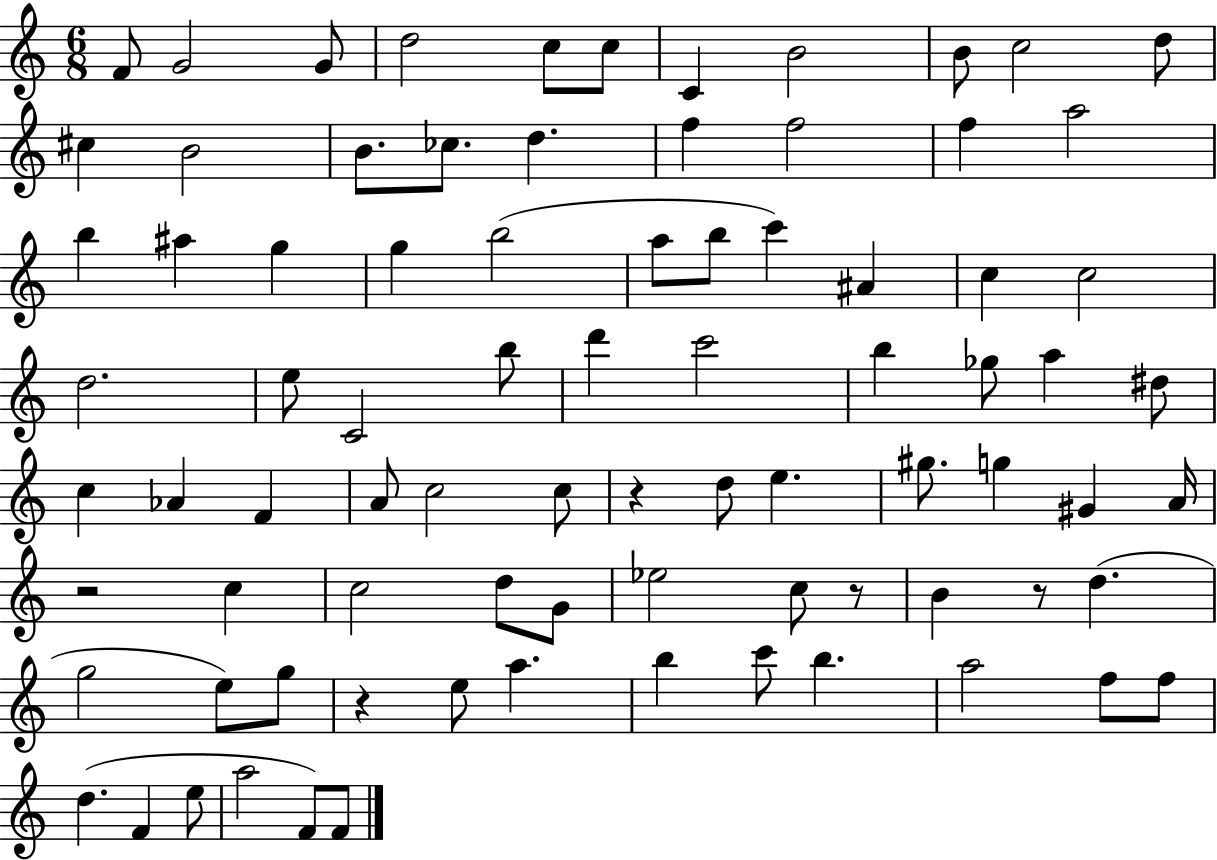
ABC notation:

X:1
T:
M:6/8
L:1/8
K:C
F G4 G | d4 c c | C2 B4 | B c4 d |
^c2 B4 | B3/2 _c3/2 d3 | f2 f4 | f2 a4 |
b2 ^a2 g2 | g2 (b4 | a b c'2) ^A2 | c2 c4 |
d6 | e C4 b | d'2 c'4 | b2 _g a2 ^d |
c2 _A2 F2 | A c4 c | z2 d e3 | ^g3/2 =g2 ^G2 A/2 |
z4 c2 | c4 d G | _e4 c z | B2 z (d3 |
g4 e) g | z2 e a3 | b2 c' b3 | a4 f f |
(d3 F2 e | a4 F) F |]